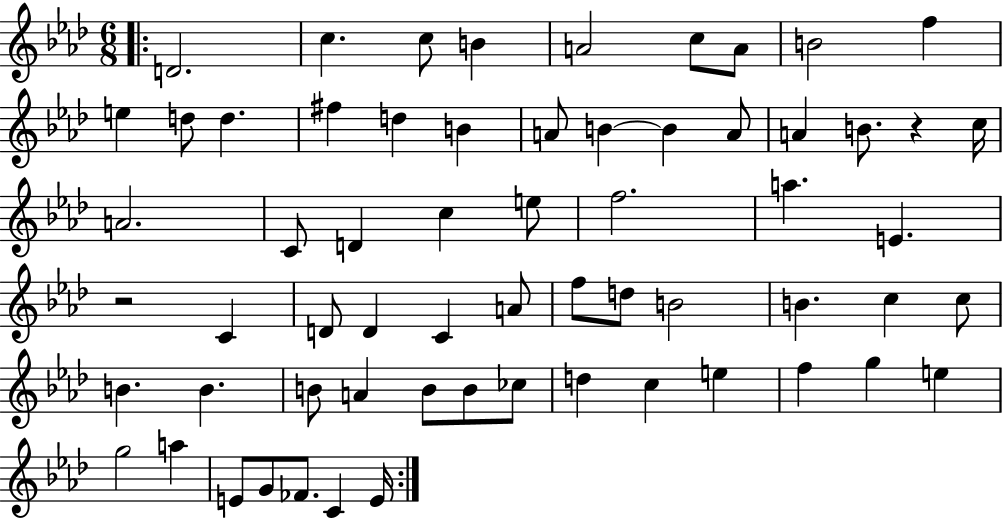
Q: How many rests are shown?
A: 2